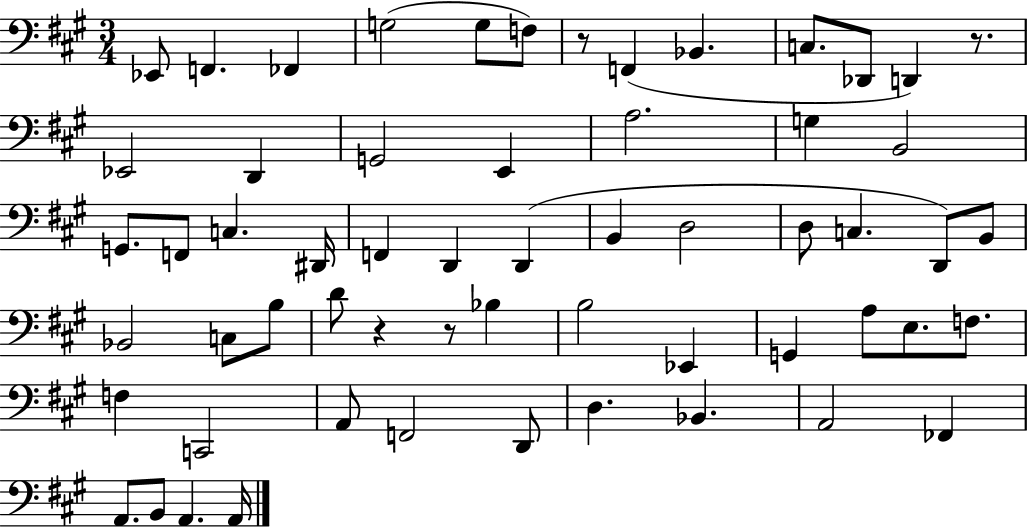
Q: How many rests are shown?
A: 4